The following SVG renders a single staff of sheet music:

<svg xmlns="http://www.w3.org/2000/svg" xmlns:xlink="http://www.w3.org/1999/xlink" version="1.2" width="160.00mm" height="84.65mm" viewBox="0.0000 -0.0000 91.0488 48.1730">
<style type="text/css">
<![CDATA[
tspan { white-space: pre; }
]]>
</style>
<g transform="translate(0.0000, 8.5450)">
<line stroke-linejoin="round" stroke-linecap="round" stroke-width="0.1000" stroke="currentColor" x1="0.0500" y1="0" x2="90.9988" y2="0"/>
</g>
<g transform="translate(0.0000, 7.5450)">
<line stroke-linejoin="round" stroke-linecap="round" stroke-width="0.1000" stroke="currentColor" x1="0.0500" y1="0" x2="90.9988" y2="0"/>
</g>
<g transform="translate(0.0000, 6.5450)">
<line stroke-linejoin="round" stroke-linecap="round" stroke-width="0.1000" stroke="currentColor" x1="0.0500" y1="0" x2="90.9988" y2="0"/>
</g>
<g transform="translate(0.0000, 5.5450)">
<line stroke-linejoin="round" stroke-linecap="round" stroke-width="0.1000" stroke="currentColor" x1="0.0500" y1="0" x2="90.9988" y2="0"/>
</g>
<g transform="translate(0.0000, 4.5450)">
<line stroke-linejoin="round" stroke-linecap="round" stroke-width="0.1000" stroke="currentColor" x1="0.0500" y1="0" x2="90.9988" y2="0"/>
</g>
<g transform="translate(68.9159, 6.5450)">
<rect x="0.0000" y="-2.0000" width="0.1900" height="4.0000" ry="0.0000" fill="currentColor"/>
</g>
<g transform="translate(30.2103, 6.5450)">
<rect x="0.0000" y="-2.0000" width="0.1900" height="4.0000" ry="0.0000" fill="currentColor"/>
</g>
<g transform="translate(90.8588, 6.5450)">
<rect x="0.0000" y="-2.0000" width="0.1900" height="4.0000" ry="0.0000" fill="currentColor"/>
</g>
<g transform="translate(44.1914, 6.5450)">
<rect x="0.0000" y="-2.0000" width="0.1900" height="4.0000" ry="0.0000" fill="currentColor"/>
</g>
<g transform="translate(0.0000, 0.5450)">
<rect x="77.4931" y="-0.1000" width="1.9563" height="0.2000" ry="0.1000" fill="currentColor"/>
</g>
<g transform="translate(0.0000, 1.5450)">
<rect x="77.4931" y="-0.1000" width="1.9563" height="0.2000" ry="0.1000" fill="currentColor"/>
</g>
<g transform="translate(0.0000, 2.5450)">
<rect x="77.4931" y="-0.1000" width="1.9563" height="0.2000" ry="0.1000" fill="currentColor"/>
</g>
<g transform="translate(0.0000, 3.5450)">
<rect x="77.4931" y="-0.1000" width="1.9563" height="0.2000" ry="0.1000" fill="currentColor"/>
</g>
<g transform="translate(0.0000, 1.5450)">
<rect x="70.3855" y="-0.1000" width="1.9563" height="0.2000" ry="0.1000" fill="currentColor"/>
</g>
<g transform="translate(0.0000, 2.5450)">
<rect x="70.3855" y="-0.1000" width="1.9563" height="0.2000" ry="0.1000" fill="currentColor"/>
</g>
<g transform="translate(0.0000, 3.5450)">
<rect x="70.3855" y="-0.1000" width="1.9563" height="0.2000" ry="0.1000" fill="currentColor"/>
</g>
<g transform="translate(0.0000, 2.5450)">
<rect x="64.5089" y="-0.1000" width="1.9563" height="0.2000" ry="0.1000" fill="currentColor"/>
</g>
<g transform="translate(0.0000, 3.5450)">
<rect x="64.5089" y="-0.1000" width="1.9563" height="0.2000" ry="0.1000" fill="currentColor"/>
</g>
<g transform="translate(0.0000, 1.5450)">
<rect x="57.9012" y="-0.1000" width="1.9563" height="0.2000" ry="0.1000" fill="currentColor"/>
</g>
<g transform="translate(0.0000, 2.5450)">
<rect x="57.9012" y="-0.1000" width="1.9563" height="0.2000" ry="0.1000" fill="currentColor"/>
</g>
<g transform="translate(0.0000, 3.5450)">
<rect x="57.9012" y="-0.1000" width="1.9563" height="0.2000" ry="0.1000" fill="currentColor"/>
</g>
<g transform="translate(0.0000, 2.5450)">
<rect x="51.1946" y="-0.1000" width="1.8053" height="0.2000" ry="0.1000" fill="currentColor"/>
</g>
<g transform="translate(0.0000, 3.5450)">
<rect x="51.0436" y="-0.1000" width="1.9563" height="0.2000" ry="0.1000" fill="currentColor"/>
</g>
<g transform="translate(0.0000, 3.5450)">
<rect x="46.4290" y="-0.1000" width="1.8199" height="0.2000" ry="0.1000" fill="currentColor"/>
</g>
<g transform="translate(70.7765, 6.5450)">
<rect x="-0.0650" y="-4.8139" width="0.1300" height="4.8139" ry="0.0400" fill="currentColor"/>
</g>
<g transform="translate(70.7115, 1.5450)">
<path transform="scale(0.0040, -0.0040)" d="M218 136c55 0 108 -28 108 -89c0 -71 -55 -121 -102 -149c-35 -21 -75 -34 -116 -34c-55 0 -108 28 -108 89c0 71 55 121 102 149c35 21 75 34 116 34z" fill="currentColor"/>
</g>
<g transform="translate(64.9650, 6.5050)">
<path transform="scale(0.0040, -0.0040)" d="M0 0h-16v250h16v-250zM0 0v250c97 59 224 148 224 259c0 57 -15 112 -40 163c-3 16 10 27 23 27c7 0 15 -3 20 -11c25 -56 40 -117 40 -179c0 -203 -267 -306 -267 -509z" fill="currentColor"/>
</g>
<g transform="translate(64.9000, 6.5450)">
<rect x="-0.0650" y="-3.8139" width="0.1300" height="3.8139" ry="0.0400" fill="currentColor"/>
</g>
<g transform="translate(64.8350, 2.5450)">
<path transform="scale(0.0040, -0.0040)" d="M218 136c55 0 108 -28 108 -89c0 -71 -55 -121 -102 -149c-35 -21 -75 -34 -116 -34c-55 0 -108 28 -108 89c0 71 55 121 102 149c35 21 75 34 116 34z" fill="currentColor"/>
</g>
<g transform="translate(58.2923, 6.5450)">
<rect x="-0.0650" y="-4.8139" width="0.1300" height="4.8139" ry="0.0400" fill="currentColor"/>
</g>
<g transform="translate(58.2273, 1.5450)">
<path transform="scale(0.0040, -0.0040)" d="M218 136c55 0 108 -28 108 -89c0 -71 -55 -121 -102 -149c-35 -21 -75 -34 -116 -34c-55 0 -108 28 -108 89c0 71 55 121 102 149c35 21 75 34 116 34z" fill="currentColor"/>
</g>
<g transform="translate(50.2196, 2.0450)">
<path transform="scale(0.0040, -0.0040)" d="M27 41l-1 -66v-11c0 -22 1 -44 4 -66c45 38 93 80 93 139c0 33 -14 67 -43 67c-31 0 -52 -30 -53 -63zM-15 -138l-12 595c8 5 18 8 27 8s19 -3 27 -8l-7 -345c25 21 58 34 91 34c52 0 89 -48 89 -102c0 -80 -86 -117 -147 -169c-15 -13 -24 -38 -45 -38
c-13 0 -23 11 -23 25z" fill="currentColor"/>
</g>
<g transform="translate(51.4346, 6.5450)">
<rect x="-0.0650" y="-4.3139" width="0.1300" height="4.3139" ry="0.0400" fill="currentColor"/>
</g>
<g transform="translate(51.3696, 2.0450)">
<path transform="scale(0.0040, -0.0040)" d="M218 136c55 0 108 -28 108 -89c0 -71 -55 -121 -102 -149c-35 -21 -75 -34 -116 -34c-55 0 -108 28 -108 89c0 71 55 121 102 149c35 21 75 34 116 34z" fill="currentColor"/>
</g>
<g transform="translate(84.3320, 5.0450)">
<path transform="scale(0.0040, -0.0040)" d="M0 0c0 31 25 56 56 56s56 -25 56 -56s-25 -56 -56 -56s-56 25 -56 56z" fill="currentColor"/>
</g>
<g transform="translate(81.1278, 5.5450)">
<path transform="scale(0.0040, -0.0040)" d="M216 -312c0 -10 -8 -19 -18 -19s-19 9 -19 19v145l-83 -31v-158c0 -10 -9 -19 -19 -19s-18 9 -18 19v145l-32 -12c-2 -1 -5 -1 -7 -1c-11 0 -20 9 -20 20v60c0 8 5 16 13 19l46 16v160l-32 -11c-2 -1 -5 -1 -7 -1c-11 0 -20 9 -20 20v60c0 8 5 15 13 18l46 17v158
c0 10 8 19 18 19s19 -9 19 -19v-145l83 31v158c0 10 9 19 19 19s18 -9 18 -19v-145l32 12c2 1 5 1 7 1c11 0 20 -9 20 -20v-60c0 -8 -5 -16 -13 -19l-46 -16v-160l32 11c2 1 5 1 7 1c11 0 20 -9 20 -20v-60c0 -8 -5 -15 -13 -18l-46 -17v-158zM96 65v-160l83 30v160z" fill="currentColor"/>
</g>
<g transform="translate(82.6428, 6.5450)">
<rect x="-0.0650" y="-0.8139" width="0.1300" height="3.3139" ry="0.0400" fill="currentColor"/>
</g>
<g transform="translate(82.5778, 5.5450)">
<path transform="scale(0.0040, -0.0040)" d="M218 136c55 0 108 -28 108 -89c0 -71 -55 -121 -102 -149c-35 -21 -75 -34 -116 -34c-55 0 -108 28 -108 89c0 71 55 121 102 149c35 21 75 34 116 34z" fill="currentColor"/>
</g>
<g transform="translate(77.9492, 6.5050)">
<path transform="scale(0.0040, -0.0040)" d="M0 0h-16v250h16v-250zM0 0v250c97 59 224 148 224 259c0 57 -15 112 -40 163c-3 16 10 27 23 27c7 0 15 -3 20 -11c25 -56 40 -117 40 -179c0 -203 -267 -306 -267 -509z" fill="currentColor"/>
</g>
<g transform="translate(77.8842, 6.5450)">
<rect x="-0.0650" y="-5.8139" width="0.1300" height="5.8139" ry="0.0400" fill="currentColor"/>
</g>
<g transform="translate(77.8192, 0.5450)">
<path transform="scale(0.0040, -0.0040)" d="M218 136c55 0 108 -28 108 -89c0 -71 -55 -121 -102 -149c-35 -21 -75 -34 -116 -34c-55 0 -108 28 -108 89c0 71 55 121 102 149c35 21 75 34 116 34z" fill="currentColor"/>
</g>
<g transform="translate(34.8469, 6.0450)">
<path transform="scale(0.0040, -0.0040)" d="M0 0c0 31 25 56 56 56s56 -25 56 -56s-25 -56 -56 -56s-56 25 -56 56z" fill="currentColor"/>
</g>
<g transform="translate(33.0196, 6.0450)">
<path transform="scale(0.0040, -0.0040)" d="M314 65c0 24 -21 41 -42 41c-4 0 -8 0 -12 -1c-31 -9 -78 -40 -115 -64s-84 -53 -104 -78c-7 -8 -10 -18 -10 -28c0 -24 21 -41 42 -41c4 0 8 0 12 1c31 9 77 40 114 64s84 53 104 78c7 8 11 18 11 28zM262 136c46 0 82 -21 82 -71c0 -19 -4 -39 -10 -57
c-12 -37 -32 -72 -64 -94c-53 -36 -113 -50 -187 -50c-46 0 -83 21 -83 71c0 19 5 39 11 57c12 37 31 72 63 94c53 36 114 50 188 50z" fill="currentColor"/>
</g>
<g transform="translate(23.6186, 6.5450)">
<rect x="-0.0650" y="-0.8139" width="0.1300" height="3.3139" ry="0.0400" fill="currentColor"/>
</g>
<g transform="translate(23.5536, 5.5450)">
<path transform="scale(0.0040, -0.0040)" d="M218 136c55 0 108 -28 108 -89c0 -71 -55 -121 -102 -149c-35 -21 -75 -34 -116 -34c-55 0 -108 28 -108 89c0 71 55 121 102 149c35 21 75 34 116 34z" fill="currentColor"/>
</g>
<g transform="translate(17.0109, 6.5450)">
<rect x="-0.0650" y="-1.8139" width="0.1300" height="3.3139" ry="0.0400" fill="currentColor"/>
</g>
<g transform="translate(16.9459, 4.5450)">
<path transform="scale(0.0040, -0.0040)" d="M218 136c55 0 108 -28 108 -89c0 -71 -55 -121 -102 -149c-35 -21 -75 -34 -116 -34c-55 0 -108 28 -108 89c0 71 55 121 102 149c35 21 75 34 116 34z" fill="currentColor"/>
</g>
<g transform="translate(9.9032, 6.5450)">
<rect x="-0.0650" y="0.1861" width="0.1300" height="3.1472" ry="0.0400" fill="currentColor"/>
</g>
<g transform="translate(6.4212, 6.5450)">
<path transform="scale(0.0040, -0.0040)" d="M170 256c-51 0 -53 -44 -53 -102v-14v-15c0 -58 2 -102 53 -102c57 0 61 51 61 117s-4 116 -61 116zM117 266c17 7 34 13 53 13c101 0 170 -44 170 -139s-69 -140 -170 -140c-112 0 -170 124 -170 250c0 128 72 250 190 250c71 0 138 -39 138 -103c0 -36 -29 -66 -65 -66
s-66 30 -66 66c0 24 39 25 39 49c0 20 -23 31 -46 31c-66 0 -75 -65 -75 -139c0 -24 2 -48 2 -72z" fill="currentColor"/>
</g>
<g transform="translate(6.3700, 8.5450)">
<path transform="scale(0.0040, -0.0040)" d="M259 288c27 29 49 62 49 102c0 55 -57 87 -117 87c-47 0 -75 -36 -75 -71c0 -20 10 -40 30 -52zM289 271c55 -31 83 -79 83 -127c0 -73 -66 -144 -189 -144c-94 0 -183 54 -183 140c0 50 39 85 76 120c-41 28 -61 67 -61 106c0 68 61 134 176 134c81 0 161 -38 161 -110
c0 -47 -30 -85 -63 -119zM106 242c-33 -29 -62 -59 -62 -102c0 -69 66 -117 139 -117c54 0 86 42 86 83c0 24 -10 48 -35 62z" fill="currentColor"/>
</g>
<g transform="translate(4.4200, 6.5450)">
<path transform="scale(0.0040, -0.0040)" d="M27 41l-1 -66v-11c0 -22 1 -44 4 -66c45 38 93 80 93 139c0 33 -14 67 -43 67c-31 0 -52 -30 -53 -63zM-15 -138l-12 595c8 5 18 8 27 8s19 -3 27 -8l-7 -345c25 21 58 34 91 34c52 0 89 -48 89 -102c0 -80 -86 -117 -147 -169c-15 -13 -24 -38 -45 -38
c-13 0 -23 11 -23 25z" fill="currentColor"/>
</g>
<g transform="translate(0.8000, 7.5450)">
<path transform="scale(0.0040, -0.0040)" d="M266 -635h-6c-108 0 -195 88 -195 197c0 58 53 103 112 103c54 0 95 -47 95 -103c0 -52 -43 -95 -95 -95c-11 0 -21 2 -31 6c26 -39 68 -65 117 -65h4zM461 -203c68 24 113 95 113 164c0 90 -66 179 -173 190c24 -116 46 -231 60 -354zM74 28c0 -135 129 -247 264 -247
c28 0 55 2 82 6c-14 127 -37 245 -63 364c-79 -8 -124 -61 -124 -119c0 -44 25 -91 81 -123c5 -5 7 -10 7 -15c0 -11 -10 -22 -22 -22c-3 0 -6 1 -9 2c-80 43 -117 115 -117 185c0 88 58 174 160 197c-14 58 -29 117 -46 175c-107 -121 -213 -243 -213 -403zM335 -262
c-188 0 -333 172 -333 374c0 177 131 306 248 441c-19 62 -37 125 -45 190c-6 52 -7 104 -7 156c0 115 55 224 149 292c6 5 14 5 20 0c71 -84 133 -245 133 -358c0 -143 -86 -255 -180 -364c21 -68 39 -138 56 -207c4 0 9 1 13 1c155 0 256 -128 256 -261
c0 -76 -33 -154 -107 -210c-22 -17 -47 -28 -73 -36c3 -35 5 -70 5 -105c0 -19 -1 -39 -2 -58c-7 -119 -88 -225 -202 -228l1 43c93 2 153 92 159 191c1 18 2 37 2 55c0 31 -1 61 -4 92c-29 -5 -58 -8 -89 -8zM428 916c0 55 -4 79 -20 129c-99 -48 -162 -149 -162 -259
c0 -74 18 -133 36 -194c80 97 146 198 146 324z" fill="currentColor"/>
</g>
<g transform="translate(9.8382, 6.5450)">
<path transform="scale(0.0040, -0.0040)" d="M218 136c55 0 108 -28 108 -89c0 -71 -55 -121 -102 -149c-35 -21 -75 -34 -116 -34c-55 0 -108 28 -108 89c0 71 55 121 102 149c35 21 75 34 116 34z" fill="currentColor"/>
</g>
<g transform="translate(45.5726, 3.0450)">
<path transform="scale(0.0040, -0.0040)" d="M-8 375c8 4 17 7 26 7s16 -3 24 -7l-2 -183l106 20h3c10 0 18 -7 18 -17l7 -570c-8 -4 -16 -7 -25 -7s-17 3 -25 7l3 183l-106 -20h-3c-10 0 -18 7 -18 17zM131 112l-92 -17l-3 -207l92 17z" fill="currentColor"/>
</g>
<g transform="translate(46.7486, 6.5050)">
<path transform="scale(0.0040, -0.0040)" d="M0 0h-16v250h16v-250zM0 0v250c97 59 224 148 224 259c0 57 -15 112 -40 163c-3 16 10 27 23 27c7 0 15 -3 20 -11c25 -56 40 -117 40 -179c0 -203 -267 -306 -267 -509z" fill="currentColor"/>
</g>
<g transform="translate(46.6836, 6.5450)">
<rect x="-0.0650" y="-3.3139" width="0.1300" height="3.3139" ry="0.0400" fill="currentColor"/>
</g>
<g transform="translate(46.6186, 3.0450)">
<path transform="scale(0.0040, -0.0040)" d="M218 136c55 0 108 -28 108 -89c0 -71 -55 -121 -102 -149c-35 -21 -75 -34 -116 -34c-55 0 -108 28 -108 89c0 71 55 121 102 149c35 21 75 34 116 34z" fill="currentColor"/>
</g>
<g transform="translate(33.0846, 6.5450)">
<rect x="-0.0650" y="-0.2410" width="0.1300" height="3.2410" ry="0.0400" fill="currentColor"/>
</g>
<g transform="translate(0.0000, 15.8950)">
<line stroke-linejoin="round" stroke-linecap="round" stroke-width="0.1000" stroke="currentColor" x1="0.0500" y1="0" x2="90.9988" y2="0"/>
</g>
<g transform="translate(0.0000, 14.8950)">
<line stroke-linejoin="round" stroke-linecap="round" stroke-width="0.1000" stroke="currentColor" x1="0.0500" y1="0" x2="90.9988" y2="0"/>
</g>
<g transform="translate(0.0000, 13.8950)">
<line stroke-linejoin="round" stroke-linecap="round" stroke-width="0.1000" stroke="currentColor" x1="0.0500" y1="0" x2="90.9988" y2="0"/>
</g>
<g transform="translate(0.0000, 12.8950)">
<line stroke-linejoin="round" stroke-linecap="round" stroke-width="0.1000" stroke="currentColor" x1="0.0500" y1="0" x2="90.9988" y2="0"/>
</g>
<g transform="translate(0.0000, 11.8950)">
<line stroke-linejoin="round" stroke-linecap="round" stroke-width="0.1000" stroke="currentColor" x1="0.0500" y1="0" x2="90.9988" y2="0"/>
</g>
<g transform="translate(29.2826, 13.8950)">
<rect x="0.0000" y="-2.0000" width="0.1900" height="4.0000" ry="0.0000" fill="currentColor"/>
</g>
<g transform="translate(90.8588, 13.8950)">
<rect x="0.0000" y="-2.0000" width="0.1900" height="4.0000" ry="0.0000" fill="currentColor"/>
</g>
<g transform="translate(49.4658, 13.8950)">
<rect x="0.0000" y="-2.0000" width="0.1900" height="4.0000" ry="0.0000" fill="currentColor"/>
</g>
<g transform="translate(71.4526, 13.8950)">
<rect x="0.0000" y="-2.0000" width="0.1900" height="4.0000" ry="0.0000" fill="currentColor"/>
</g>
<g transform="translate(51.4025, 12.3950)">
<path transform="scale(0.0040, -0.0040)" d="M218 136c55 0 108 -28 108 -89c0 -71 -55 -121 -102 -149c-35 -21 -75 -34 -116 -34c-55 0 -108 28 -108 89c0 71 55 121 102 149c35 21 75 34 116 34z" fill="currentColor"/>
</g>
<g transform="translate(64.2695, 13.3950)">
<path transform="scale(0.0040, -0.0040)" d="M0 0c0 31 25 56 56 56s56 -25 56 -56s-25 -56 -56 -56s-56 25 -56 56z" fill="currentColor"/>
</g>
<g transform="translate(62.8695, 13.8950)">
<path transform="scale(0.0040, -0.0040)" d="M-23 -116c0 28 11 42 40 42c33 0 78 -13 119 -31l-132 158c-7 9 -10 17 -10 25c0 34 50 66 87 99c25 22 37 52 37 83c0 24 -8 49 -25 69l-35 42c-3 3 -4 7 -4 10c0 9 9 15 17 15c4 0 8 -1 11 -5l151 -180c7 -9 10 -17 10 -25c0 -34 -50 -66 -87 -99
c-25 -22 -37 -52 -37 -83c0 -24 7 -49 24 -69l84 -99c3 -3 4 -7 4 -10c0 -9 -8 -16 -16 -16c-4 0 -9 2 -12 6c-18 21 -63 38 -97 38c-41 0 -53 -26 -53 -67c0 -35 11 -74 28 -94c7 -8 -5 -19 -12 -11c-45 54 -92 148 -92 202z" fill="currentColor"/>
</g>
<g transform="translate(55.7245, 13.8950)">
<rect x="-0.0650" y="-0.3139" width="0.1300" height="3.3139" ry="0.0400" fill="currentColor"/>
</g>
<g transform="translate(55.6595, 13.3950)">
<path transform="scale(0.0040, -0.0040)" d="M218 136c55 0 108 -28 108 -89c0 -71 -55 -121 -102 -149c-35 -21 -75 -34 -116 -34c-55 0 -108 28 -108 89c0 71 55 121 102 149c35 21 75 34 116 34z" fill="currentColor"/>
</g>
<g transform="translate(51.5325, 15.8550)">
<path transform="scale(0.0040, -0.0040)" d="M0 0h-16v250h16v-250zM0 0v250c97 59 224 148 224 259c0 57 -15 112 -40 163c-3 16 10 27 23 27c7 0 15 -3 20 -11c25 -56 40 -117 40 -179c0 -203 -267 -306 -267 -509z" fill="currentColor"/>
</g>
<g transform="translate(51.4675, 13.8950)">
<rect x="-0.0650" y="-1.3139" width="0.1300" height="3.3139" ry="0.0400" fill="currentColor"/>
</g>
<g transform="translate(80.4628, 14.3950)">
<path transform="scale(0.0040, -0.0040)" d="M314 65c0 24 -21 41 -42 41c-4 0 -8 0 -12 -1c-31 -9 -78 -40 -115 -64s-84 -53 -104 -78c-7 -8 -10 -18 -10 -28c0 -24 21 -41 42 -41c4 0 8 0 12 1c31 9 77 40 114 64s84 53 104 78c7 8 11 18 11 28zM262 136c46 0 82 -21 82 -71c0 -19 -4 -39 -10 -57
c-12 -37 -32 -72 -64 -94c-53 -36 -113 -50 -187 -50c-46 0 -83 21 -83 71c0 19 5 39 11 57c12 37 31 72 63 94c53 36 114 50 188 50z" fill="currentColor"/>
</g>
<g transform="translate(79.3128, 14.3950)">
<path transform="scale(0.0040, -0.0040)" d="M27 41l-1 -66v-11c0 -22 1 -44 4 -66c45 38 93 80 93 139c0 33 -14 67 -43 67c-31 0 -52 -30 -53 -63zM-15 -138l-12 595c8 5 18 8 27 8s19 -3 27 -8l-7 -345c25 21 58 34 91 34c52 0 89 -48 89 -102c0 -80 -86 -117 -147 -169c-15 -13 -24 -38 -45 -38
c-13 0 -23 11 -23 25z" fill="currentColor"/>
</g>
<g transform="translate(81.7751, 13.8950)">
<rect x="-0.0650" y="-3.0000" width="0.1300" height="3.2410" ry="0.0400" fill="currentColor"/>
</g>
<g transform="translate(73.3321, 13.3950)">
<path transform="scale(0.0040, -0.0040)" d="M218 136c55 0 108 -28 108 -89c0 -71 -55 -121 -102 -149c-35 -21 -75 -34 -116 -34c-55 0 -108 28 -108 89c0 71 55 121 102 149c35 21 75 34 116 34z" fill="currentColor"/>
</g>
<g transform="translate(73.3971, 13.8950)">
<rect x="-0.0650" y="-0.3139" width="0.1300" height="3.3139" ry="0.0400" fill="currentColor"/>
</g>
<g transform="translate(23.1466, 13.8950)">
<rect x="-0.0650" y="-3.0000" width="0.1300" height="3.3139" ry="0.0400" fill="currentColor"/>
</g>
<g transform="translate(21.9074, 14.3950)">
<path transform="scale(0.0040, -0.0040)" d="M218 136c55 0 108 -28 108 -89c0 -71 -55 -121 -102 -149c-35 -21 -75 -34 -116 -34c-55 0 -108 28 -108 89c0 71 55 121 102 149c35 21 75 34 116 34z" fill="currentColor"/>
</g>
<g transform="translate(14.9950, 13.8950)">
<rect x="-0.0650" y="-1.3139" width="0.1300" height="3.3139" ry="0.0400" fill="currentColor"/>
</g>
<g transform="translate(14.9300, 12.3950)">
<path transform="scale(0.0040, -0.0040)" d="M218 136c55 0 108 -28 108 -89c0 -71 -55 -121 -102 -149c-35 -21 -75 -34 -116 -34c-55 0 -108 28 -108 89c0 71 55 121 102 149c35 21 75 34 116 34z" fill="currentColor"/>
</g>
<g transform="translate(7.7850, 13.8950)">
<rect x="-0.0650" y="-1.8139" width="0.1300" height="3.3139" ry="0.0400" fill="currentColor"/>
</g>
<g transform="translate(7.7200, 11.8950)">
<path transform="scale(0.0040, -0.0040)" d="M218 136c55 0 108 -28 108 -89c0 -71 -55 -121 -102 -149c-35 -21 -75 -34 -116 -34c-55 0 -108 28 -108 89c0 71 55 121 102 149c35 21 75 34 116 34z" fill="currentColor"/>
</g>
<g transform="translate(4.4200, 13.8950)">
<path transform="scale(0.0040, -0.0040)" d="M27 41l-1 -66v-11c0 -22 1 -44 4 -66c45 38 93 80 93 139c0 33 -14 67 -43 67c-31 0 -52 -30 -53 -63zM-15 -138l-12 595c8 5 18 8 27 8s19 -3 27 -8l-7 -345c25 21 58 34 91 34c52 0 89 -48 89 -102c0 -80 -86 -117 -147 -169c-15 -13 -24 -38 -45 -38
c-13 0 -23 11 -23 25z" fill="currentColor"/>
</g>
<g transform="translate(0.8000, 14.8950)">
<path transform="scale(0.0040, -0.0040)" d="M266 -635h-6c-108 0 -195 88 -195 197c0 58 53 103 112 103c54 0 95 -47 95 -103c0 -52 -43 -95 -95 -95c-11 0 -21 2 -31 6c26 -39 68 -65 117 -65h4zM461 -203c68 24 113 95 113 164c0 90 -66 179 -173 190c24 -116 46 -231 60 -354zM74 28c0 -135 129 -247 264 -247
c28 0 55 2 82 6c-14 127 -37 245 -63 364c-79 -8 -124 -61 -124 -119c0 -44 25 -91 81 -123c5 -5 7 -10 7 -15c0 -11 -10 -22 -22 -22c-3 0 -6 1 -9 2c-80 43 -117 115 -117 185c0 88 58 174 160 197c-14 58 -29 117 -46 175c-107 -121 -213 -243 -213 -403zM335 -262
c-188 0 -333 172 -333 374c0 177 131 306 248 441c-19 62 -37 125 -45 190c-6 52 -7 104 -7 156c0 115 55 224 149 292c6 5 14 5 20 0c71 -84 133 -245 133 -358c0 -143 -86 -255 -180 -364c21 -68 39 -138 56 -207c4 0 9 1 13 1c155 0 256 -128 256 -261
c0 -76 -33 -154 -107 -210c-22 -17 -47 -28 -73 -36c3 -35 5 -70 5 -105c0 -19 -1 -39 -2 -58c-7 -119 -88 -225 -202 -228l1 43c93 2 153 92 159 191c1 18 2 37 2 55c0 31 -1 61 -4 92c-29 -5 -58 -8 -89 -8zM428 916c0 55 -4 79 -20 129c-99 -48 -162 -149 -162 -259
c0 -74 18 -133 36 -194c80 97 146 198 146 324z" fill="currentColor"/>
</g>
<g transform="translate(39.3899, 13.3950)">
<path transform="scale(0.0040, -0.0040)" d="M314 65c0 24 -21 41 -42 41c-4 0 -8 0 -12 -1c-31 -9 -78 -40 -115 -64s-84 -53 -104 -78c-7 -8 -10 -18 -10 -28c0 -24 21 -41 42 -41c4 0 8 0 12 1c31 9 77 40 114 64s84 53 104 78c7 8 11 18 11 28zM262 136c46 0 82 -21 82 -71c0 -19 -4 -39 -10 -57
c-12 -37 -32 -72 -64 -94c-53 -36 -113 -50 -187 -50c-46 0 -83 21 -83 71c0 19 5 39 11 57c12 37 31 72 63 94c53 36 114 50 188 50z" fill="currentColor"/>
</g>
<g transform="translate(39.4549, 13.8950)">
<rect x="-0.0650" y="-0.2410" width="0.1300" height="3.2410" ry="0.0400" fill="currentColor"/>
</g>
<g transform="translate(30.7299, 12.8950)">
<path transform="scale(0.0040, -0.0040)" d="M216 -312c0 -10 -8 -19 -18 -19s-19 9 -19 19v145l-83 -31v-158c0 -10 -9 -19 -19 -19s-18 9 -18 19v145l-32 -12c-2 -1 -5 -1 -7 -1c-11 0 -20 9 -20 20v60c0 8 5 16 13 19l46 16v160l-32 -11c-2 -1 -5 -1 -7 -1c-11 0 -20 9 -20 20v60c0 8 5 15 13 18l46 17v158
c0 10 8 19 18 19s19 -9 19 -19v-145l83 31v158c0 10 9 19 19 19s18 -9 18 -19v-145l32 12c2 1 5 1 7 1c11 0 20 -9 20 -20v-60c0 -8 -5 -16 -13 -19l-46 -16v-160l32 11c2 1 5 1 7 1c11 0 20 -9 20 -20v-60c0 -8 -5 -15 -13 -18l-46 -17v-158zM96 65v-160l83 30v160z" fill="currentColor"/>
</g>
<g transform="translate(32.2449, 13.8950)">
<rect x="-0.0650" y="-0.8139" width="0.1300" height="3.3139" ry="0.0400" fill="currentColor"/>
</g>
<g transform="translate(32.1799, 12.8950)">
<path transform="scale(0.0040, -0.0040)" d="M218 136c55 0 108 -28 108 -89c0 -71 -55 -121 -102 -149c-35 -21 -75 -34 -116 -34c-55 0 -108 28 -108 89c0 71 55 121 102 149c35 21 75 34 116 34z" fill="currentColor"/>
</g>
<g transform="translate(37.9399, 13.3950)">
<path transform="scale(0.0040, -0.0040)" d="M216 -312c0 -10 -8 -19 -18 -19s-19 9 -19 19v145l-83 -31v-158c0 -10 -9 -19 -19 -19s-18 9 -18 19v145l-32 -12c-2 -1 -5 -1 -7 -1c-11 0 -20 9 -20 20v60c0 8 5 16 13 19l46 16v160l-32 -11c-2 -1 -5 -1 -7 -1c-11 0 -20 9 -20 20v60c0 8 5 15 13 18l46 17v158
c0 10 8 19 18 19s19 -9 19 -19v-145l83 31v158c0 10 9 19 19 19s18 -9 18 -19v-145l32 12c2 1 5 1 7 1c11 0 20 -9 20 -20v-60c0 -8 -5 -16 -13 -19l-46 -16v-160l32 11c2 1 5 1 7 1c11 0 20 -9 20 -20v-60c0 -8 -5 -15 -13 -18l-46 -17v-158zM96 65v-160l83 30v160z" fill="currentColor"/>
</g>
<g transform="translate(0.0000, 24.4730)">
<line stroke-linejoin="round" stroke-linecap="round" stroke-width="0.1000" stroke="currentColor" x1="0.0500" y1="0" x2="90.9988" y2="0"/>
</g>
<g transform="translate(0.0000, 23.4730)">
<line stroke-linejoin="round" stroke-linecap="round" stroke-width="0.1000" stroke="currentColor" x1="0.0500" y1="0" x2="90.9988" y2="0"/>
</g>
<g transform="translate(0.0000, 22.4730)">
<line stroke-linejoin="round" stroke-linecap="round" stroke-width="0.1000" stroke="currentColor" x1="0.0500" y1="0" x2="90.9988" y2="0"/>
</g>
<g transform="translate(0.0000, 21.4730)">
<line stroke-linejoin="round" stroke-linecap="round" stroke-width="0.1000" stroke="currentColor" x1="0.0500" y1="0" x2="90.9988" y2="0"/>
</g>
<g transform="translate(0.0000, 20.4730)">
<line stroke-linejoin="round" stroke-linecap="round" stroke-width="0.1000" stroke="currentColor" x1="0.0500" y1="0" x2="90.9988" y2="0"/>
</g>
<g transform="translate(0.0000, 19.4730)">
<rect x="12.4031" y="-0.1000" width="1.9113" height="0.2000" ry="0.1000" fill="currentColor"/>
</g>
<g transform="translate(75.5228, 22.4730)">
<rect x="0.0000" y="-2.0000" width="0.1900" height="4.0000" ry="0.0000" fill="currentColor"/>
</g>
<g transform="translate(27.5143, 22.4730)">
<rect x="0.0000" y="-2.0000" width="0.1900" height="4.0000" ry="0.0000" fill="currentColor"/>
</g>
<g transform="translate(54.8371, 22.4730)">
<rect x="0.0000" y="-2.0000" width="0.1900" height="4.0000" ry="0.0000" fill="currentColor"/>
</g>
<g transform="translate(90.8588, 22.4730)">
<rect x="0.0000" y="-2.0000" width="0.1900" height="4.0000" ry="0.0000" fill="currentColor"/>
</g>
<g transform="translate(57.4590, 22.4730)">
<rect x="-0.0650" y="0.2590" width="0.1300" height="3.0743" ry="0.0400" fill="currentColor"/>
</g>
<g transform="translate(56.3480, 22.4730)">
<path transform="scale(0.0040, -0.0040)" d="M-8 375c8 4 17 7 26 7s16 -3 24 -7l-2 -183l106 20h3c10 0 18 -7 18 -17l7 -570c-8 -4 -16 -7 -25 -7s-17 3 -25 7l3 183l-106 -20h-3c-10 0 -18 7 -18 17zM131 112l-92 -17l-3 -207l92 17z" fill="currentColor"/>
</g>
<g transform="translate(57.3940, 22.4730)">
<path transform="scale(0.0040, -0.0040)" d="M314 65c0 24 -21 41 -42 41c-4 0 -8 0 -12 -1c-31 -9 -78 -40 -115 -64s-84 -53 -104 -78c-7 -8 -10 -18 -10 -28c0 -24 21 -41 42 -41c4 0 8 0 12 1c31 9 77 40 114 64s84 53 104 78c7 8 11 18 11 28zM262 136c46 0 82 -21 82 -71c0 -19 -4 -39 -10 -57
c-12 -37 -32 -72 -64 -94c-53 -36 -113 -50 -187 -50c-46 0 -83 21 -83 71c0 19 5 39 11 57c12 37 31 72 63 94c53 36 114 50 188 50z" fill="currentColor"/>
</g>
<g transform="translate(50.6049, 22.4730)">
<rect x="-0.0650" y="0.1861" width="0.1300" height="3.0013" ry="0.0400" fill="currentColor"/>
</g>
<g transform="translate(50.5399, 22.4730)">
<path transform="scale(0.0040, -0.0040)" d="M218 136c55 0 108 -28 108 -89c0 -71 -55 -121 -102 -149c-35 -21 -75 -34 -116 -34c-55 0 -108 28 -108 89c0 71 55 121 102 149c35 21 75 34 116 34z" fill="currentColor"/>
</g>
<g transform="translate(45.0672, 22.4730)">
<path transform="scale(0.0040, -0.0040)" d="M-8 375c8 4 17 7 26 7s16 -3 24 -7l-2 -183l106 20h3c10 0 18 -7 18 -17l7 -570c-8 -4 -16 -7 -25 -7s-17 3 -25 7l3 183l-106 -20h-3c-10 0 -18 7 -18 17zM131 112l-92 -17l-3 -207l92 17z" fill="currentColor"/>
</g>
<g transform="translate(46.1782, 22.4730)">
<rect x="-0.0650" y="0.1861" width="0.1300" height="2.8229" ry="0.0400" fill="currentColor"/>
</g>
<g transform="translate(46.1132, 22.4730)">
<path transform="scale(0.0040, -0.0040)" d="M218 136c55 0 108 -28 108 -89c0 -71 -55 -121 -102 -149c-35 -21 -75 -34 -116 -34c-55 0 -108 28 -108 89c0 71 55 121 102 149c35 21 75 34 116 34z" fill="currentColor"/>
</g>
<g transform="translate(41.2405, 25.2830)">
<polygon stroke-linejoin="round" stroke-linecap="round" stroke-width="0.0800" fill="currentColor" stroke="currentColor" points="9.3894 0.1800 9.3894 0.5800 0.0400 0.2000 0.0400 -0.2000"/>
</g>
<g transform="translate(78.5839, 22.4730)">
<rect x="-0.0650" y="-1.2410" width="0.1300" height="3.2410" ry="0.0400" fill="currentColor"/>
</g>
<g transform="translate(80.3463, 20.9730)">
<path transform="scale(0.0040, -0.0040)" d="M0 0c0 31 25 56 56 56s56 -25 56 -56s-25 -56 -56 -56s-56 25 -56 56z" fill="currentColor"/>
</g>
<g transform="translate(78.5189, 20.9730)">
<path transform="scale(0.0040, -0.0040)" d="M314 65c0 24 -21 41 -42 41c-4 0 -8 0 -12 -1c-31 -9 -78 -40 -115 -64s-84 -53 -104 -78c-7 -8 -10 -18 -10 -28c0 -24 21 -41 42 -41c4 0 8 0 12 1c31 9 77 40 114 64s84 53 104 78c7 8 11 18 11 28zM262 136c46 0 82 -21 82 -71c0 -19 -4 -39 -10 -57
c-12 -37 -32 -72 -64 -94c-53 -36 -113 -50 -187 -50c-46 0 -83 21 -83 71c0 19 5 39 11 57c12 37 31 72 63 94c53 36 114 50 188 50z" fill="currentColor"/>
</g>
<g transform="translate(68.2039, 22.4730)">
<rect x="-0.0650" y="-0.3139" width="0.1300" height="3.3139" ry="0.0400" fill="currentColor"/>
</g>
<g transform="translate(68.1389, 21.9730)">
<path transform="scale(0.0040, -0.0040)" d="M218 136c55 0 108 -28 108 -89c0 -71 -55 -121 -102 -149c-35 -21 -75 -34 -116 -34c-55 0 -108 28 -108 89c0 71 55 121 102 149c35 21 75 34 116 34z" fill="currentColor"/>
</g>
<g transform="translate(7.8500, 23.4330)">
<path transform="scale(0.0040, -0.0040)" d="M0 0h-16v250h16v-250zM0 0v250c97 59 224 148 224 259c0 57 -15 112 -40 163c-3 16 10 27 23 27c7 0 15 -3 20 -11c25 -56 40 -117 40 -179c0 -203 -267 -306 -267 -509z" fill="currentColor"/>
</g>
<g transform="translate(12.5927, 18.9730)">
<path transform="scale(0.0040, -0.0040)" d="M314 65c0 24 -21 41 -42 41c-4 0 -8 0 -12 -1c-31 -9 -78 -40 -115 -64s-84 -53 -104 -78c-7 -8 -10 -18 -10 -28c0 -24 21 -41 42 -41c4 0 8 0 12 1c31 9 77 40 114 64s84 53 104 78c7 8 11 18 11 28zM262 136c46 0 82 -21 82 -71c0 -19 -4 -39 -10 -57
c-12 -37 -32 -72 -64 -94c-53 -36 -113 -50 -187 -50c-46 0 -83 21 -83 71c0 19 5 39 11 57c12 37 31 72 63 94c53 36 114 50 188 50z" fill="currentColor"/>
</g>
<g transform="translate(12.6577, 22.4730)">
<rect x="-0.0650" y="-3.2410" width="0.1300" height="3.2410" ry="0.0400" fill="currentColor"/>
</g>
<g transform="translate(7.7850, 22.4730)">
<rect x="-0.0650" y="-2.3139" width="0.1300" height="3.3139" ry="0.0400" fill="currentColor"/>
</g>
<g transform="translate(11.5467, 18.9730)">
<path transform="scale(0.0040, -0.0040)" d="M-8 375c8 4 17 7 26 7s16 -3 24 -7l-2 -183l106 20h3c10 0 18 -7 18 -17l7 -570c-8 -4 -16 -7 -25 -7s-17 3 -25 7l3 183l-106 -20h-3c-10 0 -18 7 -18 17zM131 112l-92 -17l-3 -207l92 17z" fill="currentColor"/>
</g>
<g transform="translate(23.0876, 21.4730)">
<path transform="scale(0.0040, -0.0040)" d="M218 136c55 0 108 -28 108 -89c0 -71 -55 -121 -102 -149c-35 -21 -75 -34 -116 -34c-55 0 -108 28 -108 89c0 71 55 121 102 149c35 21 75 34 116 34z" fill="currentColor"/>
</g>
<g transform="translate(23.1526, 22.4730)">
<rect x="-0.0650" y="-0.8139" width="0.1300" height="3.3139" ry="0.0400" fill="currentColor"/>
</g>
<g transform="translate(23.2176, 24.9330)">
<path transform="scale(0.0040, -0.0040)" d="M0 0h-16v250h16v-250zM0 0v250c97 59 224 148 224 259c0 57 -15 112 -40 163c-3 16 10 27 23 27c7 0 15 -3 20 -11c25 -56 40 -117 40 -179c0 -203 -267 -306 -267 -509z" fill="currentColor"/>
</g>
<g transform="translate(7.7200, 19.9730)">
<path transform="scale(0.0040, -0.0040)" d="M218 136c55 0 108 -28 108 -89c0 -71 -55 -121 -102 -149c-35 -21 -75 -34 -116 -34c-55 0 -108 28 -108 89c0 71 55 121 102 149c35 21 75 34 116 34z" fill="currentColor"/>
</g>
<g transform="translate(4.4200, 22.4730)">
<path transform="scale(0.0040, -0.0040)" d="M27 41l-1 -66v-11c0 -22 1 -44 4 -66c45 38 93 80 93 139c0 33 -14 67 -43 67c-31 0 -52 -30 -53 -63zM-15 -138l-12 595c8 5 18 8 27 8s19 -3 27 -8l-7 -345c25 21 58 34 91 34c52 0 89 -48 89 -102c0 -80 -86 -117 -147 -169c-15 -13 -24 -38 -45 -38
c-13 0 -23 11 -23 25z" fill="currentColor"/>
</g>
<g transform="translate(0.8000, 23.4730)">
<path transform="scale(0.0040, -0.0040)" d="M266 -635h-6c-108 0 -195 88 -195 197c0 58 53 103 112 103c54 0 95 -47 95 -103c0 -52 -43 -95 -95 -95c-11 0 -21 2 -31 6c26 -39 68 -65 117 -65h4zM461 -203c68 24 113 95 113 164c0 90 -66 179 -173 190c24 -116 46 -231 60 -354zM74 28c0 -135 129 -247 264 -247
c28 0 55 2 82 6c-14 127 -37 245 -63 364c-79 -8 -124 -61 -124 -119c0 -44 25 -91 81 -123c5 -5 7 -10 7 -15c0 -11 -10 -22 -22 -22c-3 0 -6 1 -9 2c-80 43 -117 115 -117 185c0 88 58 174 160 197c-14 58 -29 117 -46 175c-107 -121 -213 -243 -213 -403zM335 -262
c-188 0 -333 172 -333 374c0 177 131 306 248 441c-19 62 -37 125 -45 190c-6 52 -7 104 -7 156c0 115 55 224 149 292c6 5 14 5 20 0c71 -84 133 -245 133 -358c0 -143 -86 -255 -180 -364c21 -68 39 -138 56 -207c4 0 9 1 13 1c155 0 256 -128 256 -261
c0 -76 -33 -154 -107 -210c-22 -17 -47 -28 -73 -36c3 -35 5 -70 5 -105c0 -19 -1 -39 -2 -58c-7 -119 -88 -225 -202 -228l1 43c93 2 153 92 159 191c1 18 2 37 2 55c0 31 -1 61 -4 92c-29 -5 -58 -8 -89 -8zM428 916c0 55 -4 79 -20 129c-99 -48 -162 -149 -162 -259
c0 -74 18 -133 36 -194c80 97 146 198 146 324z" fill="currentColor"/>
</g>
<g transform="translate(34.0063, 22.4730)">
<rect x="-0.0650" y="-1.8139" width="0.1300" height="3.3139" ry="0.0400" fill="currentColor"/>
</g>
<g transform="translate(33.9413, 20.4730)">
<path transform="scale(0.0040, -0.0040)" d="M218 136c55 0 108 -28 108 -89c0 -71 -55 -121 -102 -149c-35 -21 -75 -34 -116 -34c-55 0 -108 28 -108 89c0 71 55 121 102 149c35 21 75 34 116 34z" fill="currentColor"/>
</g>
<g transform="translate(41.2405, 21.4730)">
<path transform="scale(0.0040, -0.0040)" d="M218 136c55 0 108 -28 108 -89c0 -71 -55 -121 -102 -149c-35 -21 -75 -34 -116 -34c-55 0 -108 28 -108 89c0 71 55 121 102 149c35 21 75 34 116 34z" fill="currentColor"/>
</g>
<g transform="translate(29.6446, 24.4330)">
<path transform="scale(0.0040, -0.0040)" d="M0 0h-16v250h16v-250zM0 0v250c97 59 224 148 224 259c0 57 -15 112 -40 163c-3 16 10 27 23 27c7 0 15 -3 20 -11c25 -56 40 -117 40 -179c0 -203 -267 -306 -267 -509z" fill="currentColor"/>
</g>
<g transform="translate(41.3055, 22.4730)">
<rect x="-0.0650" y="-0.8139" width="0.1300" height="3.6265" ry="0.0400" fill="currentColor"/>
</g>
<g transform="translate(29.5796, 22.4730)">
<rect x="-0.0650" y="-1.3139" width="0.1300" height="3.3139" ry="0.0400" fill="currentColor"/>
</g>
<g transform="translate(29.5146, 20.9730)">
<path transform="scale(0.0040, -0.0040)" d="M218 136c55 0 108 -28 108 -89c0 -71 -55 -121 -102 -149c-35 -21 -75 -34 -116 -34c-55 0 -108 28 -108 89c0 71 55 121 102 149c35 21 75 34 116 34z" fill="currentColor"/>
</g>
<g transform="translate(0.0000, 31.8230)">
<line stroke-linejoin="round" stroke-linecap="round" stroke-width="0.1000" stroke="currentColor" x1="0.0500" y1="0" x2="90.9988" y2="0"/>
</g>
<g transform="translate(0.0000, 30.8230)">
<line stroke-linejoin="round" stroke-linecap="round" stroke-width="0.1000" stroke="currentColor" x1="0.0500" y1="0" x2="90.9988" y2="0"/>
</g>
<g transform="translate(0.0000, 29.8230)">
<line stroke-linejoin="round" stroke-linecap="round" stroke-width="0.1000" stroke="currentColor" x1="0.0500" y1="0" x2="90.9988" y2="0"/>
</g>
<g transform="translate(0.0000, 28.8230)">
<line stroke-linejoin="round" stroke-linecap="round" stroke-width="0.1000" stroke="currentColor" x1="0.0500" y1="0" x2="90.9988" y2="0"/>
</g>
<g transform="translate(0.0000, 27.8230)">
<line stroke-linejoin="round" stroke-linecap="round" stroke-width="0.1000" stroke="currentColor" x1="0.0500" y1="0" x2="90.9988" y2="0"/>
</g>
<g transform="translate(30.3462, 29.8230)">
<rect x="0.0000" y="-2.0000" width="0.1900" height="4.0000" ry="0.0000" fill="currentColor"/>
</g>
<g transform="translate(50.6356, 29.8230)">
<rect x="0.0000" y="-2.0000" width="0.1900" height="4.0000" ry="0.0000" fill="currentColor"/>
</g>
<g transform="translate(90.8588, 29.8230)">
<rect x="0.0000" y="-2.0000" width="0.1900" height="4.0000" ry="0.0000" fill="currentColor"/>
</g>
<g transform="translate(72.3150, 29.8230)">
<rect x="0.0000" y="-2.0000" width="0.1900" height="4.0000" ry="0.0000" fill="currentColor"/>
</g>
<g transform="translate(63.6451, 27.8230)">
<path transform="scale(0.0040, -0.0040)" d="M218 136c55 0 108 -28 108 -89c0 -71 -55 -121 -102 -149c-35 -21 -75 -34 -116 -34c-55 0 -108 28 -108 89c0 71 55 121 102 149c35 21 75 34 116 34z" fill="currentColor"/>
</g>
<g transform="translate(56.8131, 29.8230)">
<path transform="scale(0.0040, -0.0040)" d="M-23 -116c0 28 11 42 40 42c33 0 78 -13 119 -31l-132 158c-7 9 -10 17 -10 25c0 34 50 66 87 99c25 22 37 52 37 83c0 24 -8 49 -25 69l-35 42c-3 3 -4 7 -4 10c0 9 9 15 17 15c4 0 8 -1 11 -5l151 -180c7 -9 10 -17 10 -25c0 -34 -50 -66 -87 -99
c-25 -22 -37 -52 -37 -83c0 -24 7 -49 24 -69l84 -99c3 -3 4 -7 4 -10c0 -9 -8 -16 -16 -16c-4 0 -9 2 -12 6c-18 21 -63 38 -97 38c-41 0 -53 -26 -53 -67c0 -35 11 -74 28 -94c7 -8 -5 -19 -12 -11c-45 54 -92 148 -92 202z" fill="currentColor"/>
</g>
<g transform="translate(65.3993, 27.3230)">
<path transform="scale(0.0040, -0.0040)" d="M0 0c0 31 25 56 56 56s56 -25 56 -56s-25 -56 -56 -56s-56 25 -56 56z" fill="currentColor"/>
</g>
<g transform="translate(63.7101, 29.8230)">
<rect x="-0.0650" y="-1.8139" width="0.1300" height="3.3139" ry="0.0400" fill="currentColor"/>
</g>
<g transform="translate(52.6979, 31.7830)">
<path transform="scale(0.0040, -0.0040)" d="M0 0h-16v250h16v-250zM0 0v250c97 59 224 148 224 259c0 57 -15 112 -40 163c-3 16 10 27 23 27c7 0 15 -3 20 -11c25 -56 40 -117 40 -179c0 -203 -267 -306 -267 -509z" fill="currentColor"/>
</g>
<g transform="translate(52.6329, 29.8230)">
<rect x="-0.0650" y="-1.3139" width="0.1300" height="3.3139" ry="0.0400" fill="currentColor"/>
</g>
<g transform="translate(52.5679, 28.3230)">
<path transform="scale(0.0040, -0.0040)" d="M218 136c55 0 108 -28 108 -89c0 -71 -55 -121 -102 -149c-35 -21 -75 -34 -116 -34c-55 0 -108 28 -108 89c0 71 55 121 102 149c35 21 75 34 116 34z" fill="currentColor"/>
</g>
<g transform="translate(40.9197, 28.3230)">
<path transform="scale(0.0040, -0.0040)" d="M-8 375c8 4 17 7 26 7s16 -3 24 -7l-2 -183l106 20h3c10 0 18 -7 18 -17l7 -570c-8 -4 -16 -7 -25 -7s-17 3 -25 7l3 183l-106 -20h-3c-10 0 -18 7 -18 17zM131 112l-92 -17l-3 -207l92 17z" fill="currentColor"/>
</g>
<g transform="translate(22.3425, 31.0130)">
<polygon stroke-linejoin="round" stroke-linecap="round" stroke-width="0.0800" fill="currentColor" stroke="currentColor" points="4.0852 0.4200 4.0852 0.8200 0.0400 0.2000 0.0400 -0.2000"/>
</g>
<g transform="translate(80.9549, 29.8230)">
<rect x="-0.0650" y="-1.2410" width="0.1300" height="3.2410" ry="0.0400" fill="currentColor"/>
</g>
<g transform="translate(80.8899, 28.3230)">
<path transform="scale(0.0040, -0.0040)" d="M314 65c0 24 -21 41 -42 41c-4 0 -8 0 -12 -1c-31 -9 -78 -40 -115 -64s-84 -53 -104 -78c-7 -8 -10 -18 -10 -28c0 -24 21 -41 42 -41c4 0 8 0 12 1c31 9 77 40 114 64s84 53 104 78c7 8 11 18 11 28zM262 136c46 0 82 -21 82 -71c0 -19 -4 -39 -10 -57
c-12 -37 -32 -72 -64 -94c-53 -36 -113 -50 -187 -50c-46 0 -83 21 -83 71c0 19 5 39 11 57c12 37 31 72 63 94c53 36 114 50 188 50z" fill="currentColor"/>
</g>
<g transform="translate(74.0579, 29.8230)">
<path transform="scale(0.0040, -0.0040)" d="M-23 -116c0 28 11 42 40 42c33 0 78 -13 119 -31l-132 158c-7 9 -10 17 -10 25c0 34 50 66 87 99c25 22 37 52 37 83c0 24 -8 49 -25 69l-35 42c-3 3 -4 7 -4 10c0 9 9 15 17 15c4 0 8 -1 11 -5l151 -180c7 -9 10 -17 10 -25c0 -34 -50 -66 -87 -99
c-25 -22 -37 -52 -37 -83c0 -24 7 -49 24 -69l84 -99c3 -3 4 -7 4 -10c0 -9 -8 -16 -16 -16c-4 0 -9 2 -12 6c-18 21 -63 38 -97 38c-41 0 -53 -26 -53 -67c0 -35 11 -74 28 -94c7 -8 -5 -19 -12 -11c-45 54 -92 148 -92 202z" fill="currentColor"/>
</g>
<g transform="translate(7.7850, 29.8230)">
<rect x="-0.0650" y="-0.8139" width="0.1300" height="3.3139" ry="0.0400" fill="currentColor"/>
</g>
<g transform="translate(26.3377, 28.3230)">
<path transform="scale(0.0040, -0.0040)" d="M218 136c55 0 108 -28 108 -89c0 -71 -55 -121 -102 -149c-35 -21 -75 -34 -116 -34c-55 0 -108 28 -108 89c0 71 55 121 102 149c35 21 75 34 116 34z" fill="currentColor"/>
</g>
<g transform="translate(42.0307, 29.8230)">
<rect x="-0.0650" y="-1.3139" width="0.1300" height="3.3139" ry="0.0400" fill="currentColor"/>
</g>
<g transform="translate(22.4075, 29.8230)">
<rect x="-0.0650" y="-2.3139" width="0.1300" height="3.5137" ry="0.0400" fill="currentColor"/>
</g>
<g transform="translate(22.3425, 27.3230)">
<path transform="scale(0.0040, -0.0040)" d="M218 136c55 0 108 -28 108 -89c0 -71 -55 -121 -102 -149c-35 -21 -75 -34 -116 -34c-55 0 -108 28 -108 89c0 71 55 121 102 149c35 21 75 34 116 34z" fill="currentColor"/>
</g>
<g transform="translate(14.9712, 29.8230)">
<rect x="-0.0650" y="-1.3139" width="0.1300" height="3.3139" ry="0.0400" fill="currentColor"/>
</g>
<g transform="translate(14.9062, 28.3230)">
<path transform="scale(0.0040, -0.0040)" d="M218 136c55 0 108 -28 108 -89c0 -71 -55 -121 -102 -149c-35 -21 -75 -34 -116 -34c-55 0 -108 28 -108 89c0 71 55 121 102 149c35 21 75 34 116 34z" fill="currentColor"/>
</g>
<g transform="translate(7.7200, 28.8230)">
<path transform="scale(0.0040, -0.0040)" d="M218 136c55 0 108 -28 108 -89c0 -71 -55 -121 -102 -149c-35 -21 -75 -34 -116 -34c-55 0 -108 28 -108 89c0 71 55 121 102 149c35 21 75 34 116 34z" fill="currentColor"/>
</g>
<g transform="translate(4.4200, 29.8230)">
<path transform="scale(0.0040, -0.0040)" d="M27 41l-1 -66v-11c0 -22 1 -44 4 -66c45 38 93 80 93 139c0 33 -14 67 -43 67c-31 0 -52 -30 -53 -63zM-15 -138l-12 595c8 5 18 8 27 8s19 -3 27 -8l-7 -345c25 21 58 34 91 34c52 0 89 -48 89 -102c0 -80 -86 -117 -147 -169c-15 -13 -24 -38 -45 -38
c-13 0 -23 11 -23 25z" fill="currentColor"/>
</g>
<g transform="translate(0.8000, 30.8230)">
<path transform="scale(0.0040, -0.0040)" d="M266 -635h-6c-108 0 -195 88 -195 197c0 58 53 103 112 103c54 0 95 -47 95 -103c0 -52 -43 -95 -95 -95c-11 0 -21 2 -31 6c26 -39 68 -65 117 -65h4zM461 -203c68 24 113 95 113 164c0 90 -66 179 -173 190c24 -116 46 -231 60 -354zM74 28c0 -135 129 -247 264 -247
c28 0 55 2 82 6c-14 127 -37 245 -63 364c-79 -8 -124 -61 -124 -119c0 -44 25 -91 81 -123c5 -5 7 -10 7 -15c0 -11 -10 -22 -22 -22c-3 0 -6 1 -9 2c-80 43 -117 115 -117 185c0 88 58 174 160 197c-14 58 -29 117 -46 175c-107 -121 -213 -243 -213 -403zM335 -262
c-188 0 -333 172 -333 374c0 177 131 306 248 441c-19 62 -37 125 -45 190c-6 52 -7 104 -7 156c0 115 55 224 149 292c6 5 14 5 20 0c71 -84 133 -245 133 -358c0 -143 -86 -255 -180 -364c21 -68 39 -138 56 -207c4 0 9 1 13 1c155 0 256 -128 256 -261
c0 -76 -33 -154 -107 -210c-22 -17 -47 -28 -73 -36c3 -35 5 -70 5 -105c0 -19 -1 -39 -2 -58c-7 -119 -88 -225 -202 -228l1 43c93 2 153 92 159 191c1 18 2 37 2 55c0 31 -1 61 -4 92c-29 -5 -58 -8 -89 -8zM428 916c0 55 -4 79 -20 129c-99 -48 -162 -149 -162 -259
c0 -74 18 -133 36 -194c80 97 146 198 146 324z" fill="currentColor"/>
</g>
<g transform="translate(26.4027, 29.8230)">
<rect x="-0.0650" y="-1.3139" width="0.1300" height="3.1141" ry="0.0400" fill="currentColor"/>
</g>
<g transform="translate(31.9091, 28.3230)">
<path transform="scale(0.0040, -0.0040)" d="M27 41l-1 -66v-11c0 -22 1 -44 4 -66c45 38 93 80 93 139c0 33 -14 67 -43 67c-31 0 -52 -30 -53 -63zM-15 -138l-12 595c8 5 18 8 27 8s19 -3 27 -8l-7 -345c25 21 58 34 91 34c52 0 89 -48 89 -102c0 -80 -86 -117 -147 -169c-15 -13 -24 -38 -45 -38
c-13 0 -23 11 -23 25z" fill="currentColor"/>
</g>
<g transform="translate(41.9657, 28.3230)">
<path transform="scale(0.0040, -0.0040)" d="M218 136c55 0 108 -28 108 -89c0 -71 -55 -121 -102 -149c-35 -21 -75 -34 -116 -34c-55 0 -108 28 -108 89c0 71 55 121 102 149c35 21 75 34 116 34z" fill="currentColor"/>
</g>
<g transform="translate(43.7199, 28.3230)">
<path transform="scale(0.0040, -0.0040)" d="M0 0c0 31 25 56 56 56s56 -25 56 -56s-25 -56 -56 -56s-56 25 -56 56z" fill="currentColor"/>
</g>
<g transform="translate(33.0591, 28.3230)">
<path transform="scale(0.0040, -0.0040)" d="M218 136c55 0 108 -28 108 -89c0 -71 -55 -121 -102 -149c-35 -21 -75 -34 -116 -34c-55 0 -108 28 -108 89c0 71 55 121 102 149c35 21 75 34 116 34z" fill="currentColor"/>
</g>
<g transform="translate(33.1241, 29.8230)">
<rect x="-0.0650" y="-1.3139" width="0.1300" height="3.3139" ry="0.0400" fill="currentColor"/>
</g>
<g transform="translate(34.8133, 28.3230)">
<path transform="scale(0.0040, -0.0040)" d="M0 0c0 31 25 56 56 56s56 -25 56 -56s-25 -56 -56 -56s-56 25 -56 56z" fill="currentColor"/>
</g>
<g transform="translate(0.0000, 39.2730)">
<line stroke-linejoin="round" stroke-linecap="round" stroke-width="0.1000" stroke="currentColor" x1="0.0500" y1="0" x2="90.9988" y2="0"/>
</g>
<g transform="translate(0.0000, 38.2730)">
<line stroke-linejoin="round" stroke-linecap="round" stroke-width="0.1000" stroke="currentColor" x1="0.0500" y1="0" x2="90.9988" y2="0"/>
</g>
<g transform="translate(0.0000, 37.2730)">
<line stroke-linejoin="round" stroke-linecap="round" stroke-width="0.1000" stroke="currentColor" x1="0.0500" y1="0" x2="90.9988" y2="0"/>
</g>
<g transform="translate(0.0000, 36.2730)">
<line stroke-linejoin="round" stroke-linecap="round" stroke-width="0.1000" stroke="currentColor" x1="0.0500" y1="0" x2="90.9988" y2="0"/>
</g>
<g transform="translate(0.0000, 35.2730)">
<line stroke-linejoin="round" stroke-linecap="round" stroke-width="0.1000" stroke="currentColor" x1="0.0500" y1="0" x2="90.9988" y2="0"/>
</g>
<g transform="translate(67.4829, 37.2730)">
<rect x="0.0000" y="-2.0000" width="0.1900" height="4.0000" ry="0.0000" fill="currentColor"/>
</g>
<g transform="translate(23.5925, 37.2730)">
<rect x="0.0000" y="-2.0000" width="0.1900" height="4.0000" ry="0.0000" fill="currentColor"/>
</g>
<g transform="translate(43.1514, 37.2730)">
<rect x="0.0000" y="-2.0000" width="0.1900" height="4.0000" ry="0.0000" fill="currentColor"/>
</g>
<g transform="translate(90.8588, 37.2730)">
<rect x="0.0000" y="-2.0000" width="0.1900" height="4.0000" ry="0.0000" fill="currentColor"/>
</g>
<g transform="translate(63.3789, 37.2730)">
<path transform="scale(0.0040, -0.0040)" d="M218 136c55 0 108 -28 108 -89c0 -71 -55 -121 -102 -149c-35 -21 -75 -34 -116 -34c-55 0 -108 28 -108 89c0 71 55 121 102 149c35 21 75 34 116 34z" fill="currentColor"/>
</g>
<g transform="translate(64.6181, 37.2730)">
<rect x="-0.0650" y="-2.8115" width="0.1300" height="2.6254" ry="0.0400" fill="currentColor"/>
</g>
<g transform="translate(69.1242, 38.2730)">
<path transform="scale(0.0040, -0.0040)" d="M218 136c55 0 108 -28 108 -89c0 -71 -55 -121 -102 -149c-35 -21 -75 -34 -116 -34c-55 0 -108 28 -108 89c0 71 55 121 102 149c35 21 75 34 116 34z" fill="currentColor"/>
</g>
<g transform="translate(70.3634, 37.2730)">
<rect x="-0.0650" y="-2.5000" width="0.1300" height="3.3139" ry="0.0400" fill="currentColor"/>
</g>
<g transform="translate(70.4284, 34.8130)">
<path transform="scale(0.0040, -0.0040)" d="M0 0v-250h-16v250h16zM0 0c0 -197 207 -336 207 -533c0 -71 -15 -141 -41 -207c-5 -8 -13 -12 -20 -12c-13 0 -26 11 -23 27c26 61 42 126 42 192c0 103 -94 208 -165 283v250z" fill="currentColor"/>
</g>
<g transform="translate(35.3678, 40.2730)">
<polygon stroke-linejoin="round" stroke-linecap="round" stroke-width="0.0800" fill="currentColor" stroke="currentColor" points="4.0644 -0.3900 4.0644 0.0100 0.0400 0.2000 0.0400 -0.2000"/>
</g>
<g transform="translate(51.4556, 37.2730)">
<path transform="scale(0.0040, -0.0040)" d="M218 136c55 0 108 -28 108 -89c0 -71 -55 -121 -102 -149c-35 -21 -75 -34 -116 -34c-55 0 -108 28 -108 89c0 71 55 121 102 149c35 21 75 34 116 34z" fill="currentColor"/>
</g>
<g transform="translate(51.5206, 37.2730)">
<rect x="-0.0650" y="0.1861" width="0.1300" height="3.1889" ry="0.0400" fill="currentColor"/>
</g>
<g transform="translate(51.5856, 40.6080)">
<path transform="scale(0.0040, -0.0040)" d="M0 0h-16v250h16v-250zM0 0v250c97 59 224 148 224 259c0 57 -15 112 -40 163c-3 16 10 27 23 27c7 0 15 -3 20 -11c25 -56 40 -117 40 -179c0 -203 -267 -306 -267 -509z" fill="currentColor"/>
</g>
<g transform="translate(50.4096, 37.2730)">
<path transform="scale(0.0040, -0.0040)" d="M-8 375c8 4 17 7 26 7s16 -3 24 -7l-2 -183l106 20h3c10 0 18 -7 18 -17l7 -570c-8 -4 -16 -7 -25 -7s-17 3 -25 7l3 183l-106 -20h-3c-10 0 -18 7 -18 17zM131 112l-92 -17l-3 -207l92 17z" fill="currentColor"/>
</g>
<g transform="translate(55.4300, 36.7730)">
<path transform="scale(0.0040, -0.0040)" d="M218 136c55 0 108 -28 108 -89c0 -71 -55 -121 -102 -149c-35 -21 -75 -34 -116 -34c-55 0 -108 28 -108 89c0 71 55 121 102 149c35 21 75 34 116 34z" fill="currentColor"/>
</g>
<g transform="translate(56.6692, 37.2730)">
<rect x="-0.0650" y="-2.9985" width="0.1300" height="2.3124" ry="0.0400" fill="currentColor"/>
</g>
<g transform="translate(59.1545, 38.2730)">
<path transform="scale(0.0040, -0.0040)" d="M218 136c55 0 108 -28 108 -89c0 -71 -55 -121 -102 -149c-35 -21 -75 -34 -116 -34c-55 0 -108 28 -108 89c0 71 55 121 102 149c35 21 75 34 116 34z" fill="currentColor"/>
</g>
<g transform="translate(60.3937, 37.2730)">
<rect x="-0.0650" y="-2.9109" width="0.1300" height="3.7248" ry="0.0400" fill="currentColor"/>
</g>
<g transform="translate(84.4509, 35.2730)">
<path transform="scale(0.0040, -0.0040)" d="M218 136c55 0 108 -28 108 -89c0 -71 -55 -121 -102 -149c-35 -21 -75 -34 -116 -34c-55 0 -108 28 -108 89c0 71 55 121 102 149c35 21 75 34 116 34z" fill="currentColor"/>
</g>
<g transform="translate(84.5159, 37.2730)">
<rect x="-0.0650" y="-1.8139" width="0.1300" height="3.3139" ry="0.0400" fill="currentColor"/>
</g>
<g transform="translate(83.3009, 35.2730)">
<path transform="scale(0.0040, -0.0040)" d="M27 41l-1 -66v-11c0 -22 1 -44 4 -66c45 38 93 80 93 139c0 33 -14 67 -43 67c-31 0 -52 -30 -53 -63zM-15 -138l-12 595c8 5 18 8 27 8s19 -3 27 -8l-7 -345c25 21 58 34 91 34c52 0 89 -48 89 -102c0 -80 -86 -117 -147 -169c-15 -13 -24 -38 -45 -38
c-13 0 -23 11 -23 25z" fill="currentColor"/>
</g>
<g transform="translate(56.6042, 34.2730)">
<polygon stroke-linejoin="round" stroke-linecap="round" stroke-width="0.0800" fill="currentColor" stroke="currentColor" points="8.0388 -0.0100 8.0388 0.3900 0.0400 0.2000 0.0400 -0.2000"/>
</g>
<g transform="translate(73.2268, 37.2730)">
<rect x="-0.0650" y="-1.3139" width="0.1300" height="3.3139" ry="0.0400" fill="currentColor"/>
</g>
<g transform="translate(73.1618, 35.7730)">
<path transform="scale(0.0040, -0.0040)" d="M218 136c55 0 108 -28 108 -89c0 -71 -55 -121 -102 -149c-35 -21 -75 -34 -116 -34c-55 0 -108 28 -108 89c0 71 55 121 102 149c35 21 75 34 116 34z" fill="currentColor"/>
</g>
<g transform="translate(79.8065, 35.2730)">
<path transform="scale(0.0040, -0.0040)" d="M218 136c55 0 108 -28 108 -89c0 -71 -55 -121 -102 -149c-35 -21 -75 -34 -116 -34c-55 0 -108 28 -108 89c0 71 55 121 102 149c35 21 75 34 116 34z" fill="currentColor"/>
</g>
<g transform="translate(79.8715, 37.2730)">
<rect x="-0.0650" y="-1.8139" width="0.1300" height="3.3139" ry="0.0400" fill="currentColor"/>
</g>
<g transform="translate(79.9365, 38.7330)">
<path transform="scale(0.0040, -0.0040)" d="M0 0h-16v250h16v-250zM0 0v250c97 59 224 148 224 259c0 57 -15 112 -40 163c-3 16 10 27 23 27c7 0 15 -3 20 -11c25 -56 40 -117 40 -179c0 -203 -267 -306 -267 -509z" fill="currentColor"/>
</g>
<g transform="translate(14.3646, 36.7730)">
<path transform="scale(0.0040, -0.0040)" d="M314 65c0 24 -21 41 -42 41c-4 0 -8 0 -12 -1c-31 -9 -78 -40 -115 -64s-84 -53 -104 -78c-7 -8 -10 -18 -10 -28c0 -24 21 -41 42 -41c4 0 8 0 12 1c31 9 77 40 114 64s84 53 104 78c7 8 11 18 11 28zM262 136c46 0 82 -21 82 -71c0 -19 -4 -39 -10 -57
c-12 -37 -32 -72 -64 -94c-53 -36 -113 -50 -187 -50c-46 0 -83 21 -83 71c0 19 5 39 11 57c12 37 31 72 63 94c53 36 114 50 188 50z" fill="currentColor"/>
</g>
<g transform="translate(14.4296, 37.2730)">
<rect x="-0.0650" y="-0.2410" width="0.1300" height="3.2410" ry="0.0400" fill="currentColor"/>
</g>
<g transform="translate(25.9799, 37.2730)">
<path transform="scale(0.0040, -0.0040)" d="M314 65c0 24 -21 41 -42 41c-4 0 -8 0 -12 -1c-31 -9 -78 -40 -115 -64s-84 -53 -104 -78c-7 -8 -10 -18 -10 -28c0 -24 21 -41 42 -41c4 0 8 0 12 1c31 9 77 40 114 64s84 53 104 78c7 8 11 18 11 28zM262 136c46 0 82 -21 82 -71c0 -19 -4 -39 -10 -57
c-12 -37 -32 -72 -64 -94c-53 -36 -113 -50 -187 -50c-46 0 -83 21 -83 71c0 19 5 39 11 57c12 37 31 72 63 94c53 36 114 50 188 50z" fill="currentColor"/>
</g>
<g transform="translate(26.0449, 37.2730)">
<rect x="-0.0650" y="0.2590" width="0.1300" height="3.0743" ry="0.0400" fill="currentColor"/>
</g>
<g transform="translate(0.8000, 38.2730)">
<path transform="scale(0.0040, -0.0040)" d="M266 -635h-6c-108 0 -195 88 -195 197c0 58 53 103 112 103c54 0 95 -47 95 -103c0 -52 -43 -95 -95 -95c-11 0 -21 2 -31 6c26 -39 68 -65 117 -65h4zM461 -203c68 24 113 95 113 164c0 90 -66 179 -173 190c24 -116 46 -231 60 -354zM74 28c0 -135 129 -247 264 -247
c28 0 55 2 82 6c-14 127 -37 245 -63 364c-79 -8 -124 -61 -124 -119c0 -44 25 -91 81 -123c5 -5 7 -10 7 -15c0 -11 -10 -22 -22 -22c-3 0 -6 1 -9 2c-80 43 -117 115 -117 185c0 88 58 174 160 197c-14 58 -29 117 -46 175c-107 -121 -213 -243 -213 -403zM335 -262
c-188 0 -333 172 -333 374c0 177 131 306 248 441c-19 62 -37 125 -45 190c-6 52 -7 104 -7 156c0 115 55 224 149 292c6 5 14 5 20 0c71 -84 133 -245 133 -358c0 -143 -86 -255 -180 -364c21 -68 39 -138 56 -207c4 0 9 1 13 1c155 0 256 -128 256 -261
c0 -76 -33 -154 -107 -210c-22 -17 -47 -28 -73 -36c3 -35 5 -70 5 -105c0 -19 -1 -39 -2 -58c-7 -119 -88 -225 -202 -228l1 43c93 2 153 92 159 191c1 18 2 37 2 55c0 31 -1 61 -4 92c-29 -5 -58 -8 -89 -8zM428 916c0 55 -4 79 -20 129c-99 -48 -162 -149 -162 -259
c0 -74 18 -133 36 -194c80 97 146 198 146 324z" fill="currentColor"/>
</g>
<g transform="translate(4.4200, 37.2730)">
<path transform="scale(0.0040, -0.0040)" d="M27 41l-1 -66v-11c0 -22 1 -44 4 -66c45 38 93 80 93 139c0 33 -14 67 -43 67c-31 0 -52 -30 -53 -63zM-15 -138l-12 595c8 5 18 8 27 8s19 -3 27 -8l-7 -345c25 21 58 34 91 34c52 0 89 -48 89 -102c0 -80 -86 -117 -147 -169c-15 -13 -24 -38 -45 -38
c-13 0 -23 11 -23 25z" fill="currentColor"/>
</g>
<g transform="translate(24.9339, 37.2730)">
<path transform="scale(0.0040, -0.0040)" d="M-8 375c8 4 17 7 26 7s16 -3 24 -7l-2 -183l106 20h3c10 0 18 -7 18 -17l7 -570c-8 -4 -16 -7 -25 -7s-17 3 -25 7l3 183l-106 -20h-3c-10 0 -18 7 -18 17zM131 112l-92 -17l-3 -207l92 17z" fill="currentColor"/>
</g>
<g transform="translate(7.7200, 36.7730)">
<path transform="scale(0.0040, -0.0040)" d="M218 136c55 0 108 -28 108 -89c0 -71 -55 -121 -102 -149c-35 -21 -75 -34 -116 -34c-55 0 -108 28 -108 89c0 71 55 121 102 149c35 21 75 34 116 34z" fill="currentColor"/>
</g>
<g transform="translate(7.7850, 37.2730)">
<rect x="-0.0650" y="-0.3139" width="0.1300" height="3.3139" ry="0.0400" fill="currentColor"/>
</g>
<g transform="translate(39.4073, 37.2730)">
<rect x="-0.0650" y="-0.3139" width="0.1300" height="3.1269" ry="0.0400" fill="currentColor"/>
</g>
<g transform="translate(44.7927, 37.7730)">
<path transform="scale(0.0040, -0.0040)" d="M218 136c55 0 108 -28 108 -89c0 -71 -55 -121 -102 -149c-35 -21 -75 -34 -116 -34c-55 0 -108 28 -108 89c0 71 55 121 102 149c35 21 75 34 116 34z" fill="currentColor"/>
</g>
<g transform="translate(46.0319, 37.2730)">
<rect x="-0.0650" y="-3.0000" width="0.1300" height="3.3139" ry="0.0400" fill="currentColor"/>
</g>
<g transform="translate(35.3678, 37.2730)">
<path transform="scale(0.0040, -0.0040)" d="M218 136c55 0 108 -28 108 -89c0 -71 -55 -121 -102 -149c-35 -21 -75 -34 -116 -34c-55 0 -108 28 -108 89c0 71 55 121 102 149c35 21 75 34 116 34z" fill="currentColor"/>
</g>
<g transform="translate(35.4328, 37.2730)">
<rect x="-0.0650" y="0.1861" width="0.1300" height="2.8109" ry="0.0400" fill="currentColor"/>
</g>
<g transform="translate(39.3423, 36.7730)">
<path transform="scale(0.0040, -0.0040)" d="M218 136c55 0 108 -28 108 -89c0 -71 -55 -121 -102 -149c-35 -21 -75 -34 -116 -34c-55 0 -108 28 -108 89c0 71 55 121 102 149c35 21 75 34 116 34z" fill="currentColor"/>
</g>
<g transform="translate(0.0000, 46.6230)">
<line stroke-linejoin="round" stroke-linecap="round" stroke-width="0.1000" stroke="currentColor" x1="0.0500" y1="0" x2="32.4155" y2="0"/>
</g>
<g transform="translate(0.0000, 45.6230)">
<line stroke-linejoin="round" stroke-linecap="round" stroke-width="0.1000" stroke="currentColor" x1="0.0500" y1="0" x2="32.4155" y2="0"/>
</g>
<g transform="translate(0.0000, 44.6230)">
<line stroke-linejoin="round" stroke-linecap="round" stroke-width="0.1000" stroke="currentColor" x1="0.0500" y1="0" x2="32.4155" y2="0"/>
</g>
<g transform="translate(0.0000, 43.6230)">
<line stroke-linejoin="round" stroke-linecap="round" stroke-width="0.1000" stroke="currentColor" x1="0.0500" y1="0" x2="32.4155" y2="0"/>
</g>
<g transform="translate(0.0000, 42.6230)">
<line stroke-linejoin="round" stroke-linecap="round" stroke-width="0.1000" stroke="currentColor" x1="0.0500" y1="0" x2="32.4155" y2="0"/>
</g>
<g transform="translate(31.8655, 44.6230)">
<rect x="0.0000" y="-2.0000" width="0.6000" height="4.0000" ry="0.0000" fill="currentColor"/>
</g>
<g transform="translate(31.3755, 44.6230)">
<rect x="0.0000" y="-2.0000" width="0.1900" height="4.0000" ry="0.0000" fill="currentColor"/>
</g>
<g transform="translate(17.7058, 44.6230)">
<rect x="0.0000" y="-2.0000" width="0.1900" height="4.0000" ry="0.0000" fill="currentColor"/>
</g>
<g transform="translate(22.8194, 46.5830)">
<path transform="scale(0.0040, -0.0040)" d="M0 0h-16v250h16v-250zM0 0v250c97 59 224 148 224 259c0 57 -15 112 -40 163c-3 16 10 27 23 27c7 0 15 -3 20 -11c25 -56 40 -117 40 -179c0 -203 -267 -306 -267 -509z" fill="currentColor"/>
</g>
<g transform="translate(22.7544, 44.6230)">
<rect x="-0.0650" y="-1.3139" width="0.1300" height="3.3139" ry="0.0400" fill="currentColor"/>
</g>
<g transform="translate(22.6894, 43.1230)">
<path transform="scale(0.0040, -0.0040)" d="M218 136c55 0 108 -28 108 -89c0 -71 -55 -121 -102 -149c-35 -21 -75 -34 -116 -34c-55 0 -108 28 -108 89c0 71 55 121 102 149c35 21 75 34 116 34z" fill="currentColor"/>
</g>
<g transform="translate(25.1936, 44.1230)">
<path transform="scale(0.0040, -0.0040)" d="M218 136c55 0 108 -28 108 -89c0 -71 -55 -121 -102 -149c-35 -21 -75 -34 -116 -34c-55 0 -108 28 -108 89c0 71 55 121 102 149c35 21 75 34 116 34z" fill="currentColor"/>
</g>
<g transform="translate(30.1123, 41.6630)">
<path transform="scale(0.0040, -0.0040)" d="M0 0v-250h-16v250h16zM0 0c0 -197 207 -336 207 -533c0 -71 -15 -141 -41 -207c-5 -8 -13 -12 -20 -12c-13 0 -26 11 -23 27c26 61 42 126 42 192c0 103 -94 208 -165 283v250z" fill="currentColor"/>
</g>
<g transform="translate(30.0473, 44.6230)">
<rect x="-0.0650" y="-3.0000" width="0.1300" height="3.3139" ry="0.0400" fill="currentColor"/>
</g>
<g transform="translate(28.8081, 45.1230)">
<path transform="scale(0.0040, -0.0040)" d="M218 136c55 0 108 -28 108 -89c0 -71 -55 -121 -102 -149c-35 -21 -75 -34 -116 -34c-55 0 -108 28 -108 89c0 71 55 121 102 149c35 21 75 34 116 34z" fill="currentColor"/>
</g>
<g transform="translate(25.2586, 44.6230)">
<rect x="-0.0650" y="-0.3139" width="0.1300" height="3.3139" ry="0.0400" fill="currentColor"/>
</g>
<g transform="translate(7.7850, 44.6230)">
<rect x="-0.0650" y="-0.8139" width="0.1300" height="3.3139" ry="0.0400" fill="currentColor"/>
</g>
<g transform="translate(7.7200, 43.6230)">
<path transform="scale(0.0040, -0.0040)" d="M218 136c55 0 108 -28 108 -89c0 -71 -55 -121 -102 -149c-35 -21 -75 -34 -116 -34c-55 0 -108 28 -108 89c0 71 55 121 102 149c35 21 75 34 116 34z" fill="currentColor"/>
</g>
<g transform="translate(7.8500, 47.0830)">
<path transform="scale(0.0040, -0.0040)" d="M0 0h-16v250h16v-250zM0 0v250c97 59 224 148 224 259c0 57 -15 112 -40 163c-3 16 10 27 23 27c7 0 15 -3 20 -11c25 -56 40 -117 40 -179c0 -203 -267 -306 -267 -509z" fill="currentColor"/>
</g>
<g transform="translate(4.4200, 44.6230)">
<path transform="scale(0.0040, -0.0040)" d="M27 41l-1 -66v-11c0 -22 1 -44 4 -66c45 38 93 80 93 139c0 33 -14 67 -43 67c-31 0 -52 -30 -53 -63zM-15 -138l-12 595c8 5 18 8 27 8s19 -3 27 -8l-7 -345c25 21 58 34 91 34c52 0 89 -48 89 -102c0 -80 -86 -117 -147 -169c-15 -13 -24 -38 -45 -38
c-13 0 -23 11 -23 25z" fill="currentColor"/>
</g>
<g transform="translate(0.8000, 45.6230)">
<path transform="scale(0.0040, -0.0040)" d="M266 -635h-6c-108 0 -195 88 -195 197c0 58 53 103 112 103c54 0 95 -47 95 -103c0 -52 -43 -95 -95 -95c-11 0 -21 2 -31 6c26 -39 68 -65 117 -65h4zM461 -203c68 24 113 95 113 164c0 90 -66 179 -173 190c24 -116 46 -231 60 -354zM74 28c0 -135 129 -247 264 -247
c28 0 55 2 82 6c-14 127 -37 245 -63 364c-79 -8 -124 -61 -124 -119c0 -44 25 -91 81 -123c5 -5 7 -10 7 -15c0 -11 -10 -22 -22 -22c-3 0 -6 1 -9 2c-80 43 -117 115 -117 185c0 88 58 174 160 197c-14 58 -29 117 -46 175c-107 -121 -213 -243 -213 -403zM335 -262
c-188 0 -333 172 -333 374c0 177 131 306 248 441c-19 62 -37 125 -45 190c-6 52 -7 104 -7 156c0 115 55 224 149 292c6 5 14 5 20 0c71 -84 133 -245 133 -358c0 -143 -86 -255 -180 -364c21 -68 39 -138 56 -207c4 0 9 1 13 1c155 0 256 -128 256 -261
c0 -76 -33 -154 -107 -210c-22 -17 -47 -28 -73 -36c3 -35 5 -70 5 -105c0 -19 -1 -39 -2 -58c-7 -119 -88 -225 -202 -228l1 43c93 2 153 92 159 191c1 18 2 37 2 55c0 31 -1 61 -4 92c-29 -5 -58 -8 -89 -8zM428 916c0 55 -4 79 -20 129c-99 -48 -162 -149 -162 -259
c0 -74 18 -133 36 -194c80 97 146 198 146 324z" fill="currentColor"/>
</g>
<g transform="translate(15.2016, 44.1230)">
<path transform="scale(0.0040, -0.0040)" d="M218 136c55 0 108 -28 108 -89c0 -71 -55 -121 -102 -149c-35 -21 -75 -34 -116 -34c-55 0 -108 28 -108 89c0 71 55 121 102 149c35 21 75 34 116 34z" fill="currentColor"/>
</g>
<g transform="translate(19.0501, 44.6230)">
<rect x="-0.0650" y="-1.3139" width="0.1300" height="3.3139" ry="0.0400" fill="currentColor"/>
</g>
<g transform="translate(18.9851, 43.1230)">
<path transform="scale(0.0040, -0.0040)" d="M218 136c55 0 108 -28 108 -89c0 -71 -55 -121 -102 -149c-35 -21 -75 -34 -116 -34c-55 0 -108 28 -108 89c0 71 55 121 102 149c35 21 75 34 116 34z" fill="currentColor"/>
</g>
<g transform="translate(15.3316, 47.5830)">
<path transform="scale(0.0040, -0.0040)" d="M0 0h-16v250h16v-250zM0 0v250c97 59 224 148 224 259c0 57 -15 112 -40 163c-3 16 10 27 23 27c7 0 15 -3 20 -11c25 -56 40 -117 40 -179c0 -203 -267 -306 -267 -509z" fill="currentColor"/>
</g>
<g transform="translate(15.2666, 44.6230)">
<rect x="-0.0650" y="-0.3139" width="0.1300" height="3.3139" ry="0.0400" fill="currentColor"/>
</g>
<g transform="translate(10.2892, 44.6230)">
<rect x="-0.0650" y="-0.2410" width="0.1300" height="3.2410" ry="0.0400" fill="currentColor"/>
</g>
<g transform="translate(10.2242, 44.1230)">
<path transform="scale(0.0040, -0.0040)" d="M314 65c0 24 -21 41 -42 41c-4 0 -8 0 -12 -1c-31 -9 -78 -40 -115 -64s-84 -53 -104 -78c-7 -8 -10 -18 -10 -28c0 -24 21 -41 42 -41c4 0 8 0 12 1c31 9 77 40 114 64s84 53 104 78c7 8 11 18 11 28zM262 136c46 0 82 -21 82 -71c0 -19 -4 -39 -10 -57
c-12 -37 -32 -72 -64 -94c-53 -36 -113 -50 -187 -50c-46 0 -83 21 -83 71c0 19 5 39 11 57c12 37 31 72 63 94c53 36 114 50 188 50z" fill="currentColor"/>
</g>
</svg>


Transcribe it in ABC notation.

X:1
T:
M:6/8
L:1/8
K:F
B2 f2 d2 | c6 | =b _d'2 e'2 c' | e'2 g' ^d3 |
f2 e2 A2 | ^d2 ^c4 | e c2 z3 | c2 _A4 |
g =b4 d | e f2 d =B =B | =B4 c2 | e6 |
d2 e2 g e | _e3 =e3 | e z2 f3 | z2 e4 |
c2 c4 | =B4 =B c | A2 =B c G =B | G e2 f _f2 |
d c4 c | e2 e c2 A |]